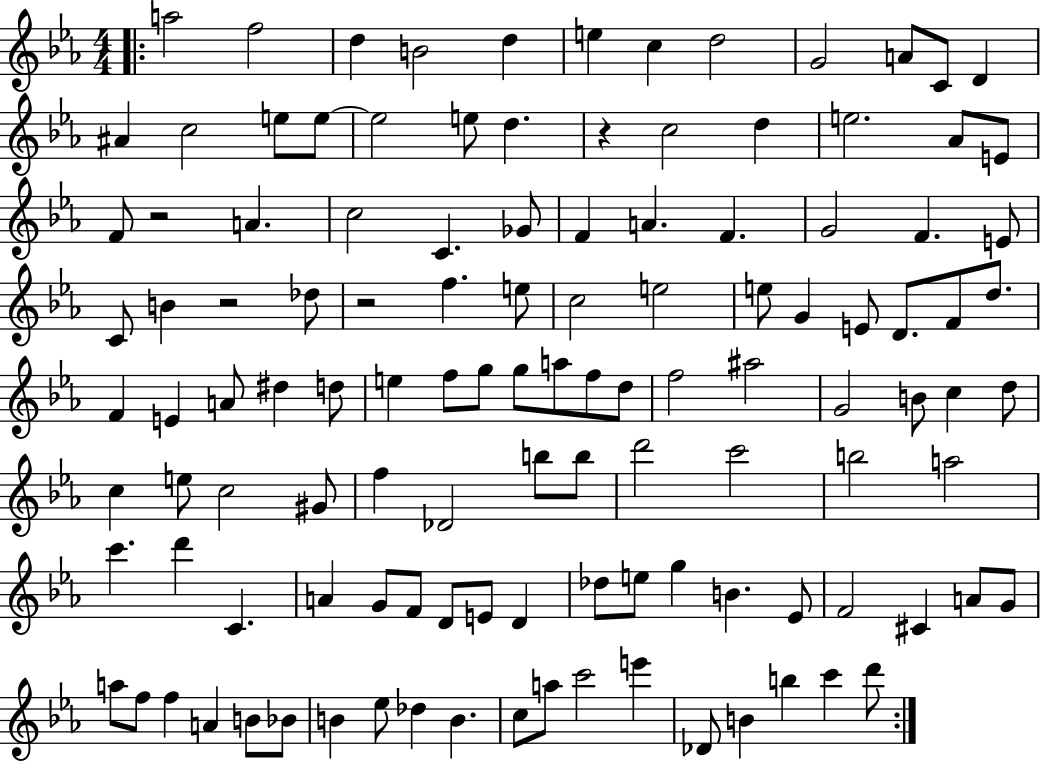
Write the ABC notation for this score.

X:1
T:
M:4/4
L:1/8
K:Eb
|: =a4 f4 | d2 =B4 d2 | =e2 c2 d4 | G4 =A C D2 |
^A2 c4 =e =e- | =e4 =e d3 | z2 c4 d2 | =e6 A =E |
F z4 =A3 | c4 C3 _G | F2 =A3 F3 | G4 F3 =E |
C =B2 z4 _d | z4 f3 =e | c4 =e4 | =e G2 =E D3/2 F d3/2 |
F2 =E2 =A ^d2 =d | =e2 f g g =a f d | f4 ^a4 | G4 =B c2 d |
c2 =e c4 ^G | f2 _D4 =b =b | d'4 c'4 | =b4 =a4 |
c'3 d'2 C3 | =A2 G F D =E D2 | _d =e g2 =B3 _E | F4 ^C2 =A G |
=a f f2 =A2 =B _B | =B2 e _d2 =B3 | c =a c'4 =e'2 | _D =B2 =b2 c'2 =d' :|